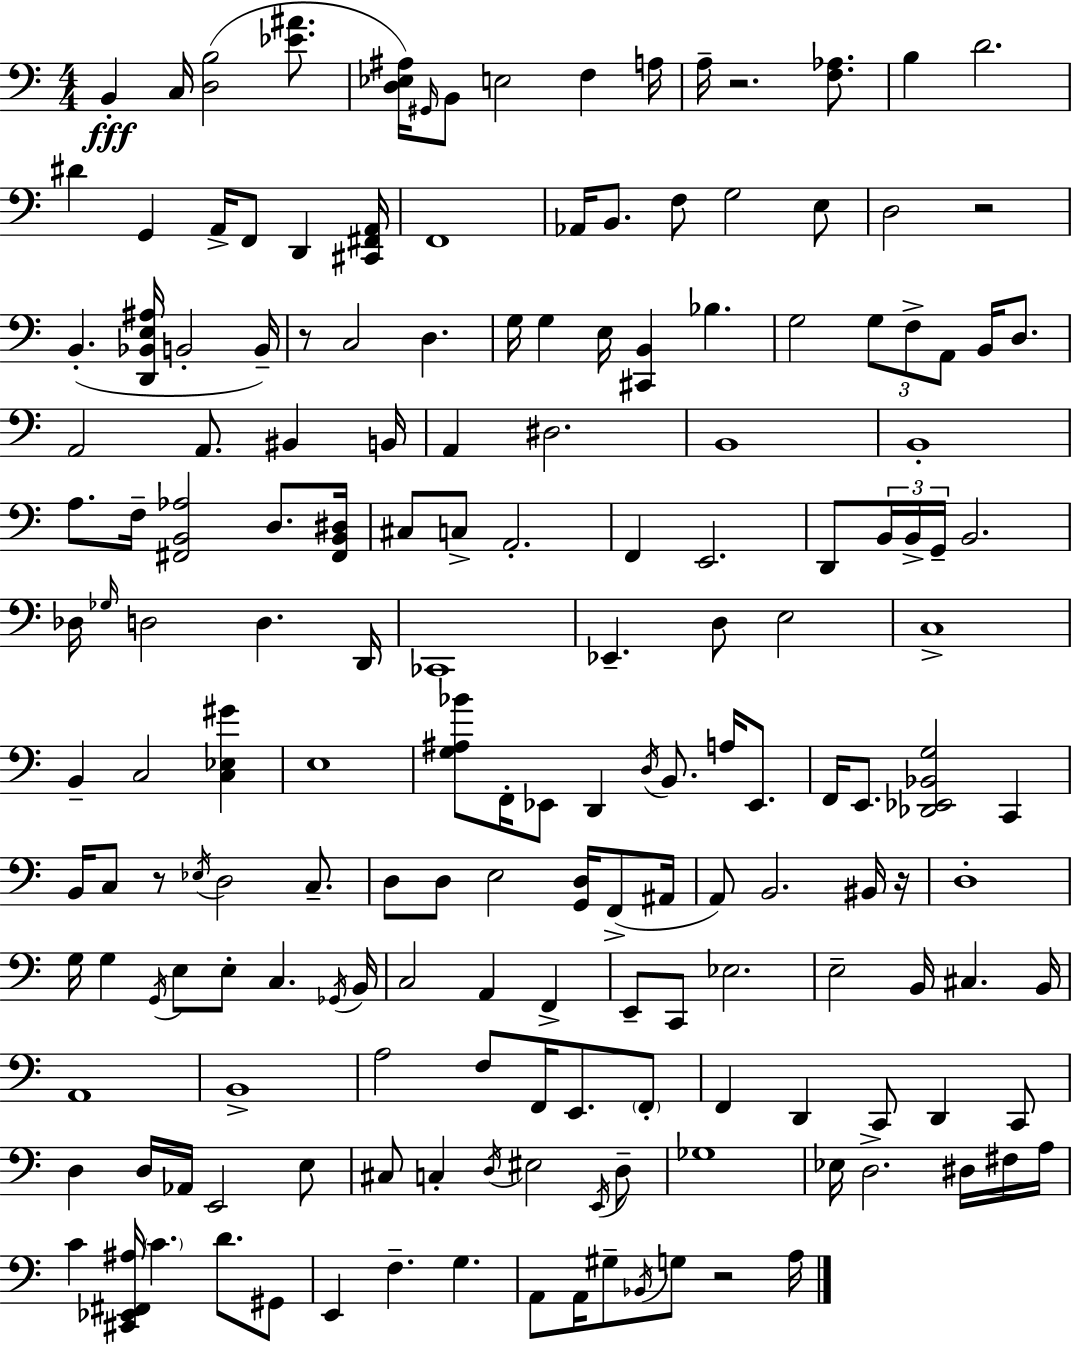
{
  \clef bass
  \numericTimeSignature
  \time 4/4
  \key c \major
  b,4-.\fff c16 <d b>2( <ees' ais'>8. | <d ees ais>16) \grace { gis,16 } b,8 e2 f4 a16 | a16-- r2. <f aes>8. | b4 d'2. | \break dis'4 g,4 a,16-> f,8 d,4 <cis, fis, a,>16 | f,1 | aes,16 b,8. f8 g2 e8 | d2 r2 | \break b,4.-.( <d, bes, e ais>16 b,2-. b,16--) | r8 c2 d4. | g16 g4 e16 <cis, b,>4 bes4. | g2 \tuplet 3/2 { g8 f8-> a,8 } b,16 d8. | \break a,2 a,8. bis,4 b,16 | a,4 dis2. | b,1 | b,1-. | \break a8. f16-- <fis, b, aes>2 d8. <fis, b, dis>16 | cis8 c8-> a,2.-. | f,4 e,2. | d,8 \tuplet 3/2 { b,16 b,16-> g,16-- } b,2. | \break des16 \grace { ges16 } d2 d4. d,16 | ces,1 | ees,4.-- d8 e2 | c1-> | \break b,4-- c2 <c ees gis'>4 | e1 | <g ais bes'>8 f,16-. ees,8 d,4 \acciaccatura { d16 } b,8. a16 ees,8. | f,16 e,8. <des, ees, bes, g>2 c,4 | \break b,16 c8 r8 \acciaccatura { ees16 } d2 c8.-- | d8 d8 e2 <g, d>16 f,8->( ais,16 | a,8) b,2. bis,16 r16 | d1-. | \break g16 g4 \acciaccatura { g,16 } e8 e8-. c4. \acciaccatura { ges,16 } b,16 | c2 a,4 f,4-> | e,8-- c,8 ees2. | e2-- b,16 cis4. b,16 | \break a,1 | b,1-> | a2 f8 f,16 e,8. \parenthesize f,8-. | f,4 d,4 c,8 d,4 c,8 | \break d4 d16 aes,16 e,2 e8 | cis8 c4-. \acciaccatura { d16 } eis2 \acciaccatura { e,16 } d8-- | ges1 | ees16 d2.-> dis16 fis16 a16 | \break c'4 <cis, ees, fis, ais>16 \parenthesize c'4. d'8. gis,8 | e,4 f4.-- g4. | a,8 a,16 gis8-- \acciaccatura { bes,16 } g8 r2 a16 | \bar "|."
}